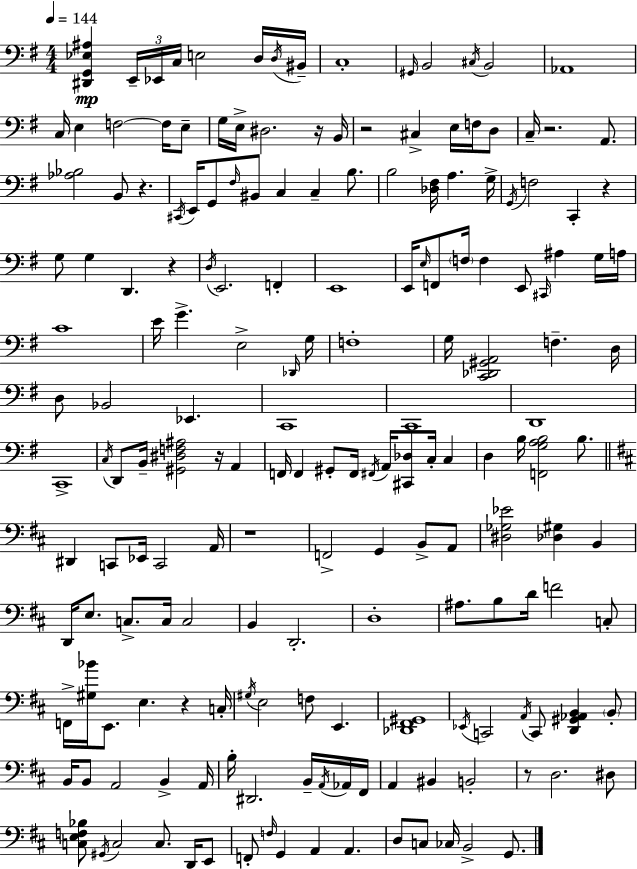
{
  \clef bass
  \numericTimeSignature
  \time 4/4
  \key g \major
  \tempo 4 = 144
  <dis, g, ees ais>4\mp \tuplet 3/2 { e,16-- ees,16 c16 } e2 d16 \acciaccatura { d16 } bis,16-- | c1-. | \grace { gis,16 } b,2 \acciaccatura { cis16 } b,2 | aes,1 | \break c16 e4 f2~ f16 e8-- | g16 e16-> dis2. r16 b,16 | r2 cis4-> e16 f16 d8 | c16-- r2. a,8. | \break <aes bes>2 b,8 r4. | \acciaccatura { cis,16 } e,16 g,8 \grace { fis16 } bis,8 c4 c4-- b8. | b2 <des fis>16 a4. g16-> | \acciaccatura { g,16 } f2 c,4-. r4 | \break g8 g4 d,4. r4 | \acciaccatura { d16 } e,2. f,4-. | e,1 | e,16 \grace { e16 } f,8 \parenthesize f16 f4 e,8 \grace { cis,16 } ais4 g16 a16 | \break c'1 | e'16 g'4.-> e2-> \grace { des,16 } g16 | f1-. | g16 <c, des, gis, a,>2 f4.-- d16 | \break d8 bes,2 ees,4. | c,1 | c,1 | d,1 | \break c,1-> | \acciaccatura { c16 } d,8 b,16-- <gis, dis f ais>2 r16 a,4 | f,16 f,4 gis,8-. f,16 \acciaccatura { fis,16 } a,16 <cis, des>8 c16-. c4 | d4 b16 <f, g a b>2 b8. | \break \bar "||" \break \key d \major dis,4 c,8 ees,16 c,2 a,16 | r1 | f,2-> g,4 b,8-> a,8 | <dis ges ees'>2 <des gis>4 b,4 | \break d,16 e8. c8.-> c16 c2 | b,4 d,2.-. | d1-. | ais8. b8 d'16 f'2 c8-. | \break f,16-> <gis bes'>16 e,8. e4. r4 c16-. | \acciaccatura { gis16 } e2 f8 e,4. | <des, fis, gis,>1 | \acciaccatura { ees,16 } c,2 \acciaccatura { a,16 } c,8 <d, gis, aes, b,>4 \parenthesize b,8-. | \break b,16 b,8 a,2 b,4-> a,16 | b16-. dis,2. b,16-- \acciaccatura { a,16 } aes,16 fis,16 | a,4 bis,4 b,2-. | r8 d2. dis8 | \break <c e f bes>8 \acciaccatura { gis,16 } c2 c8. d,16 e,8 | f,8-. \grace { f16 } g,4 a,4 a,4. | d8 c8 ces16 b,2-> g,8. | \bar "|."
}